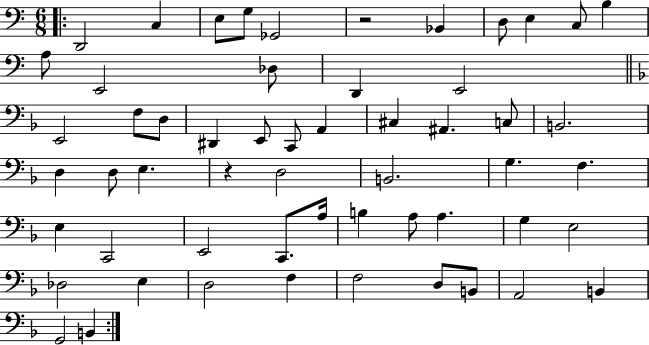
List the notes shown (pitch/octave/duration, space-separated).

D2/h C3/q E3/e G3/e Gb2/h R/h Bb2/q D3/e E3/q C3/e B3/q A3/e E2/h Db3/e D2/q E2/h E2/h F3/e D3/e D#2/q E2/e C2/e A2/q C#3/q A#2/q. C3/e B2/h. D3/q D3/e E3/q. R/q D3/h B2/h. G3/q. F3/q. E3/q C2/h E2/h C2/e. A3/s B3/q A3/e A3/q. G3/q E3/h Db3/h E3/q D3/h F3/q F3/h D3/e B2/e A2/h B2/q G2/h B2/q